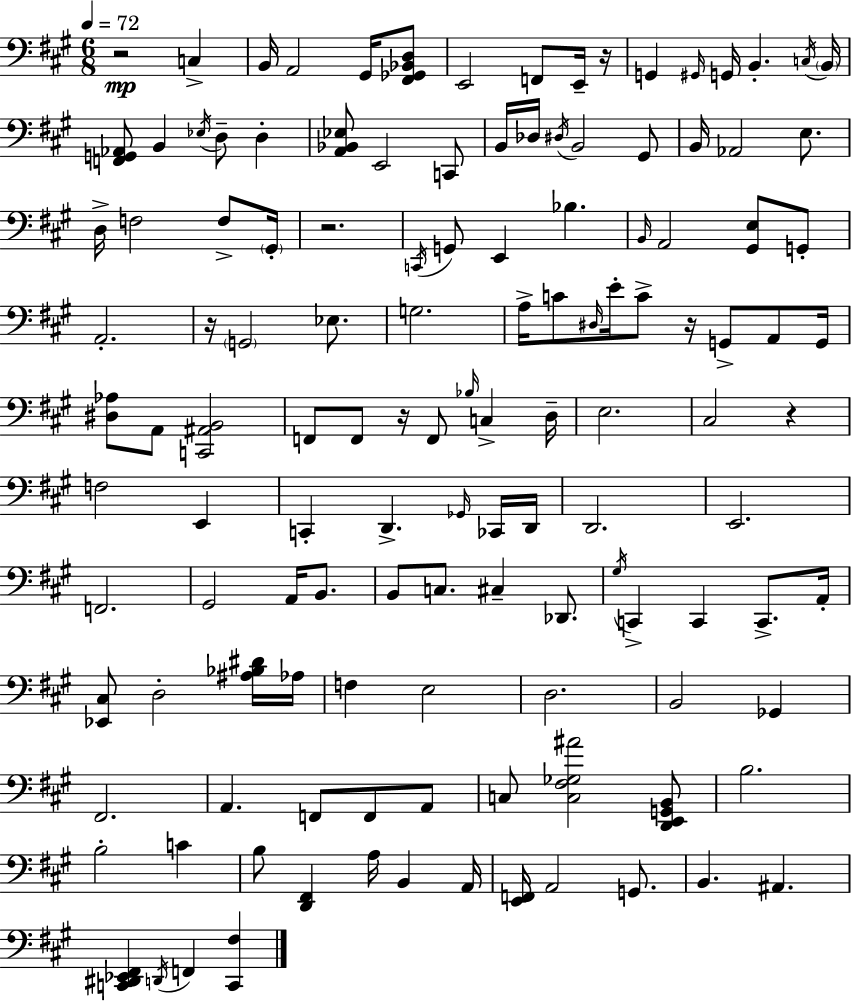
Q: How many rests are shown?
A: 7